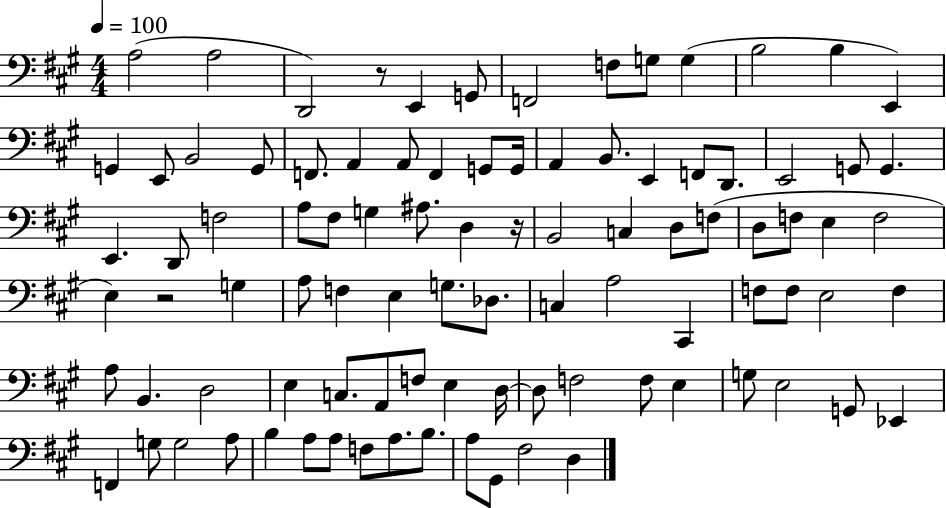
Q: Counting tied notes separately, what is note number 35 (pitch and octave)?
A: F#3